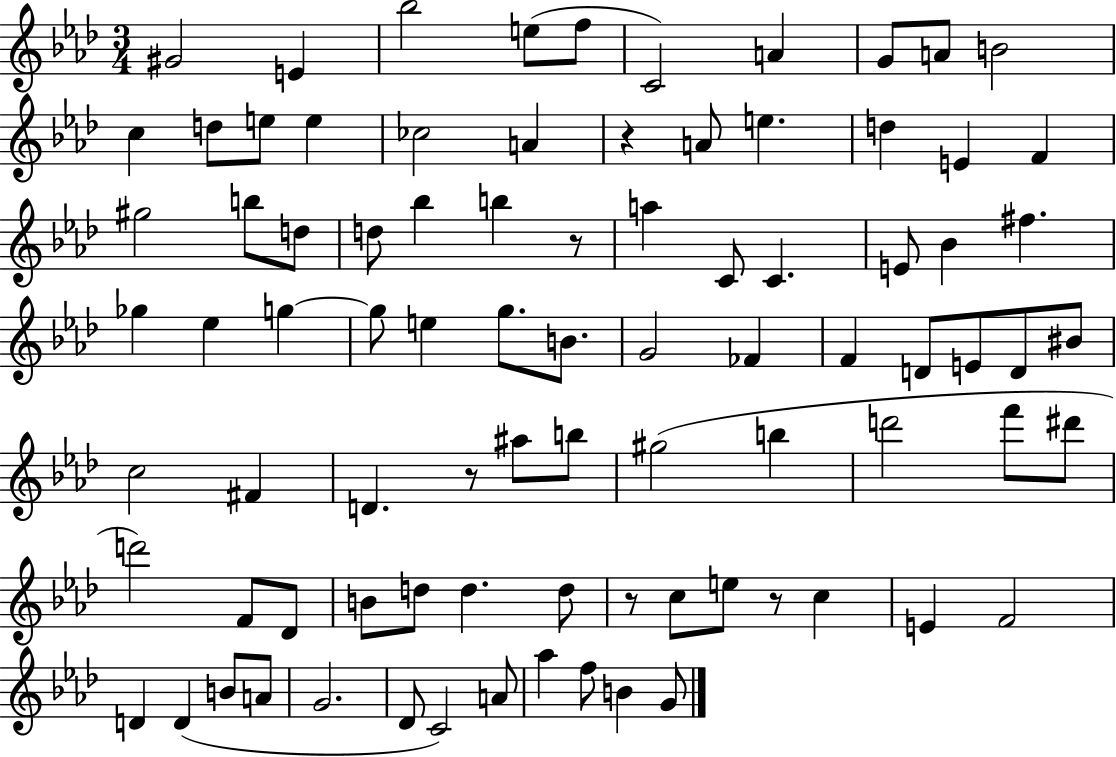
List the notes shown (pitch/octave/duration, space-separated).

G#4/h E4/q Bb5/h E5/e F5/e C4/h A4/q G4/e A4/e B4/h C5/q D5/e E5/e E5/q Cb5/h A4/q R/q A4/e E5/q. D5/q E4/q F4/q G#5/h B5/e D5/e D5/e Bb5/q B5/q R/e A5/q C4/e C4/q. E4/e Bb4/q F#5/q. Gb5/q Eb5/q G5/q G5/e E5/q G5/e. B4/e. G4/h Fb4/q F4/q D4/e E4/e D4/e B#4/e C5/h F#4/q D4/q. R/e A#5/e B5/e G#5/h B5/q D6/h F6/e D#6/e D6/h F4/e Db4/e B4/e D5/e D5/q. D5/e R/e C5/e E5/e R/e C5/q E4/q F4/h D4/q D4/q B4/e A4/e G4/h. Db4/e C4/h A4/e Ab5/q F5/e B4/q G4/e